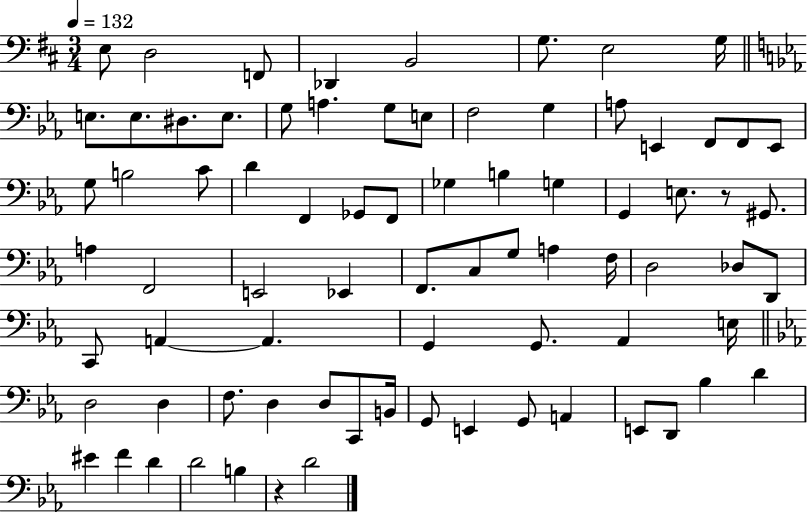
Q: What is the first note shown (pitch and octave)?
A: E3